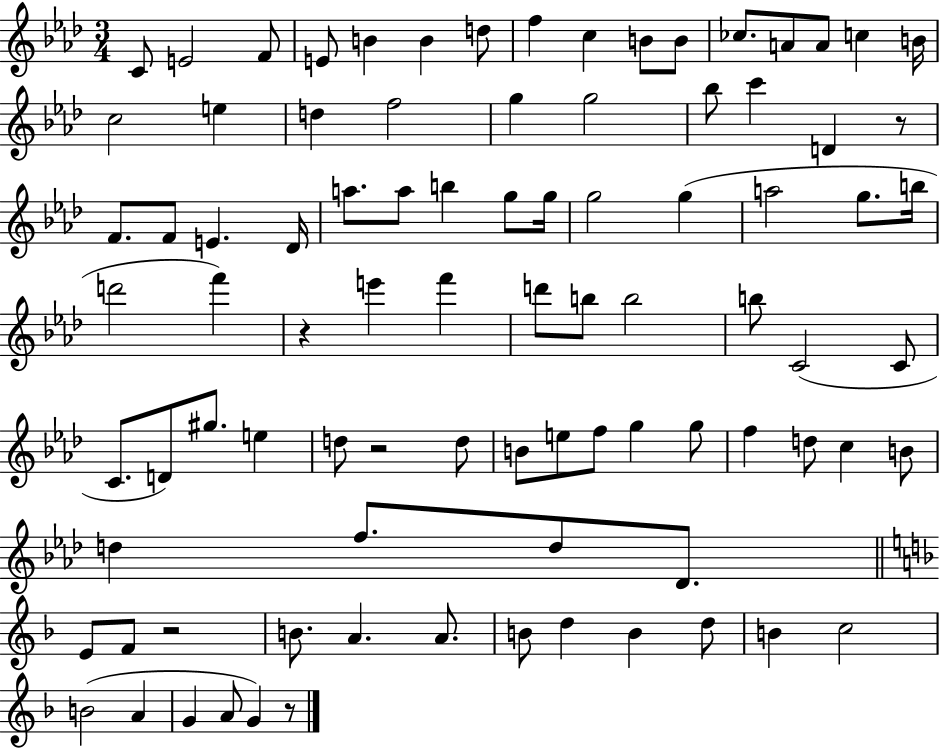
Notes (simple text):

C4/e E4/h F4/e E4/e B4/q B4/q D5/e F5/q C5/q B4/e B4/e Cb5/e. A4/e A4/e C5/q B4/s C5/h E5/q D5/q F5/h G5/q G5/h Bb5/e C6/q D4/q R/e F4/e. F4/e E4/q. Db4/s A5/e. A5/e B5/q G5/e G5/s G5/h G5/q A5/h G5/e. B5/s D6/h F6/q R/q E6/q F6/q D6/e B5/e B5/h B5/e C4/h C4/e C4/e. D4/e G#5/e. E5/q D5/e R/h D5/e B4/e E5/e F5/e G5/q G5/e F5/q D5/e C5/q B4/e D5/q F5/e. D5/e Db4/e. E4/e F4/e R/h B4/e. A4/q. A4/e. B4/e D5/q B4/q D5/e B4/q C5/h B4/h A4/q G4/q A4/e G4/q R/e